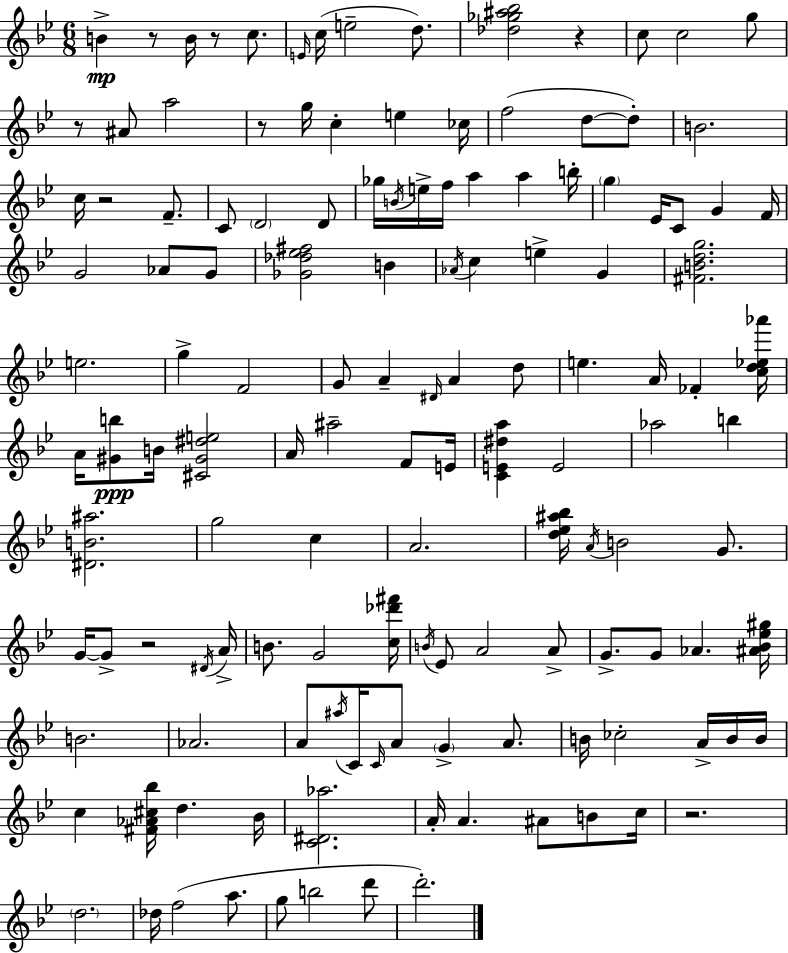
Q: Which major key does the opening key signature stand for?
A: Bb major